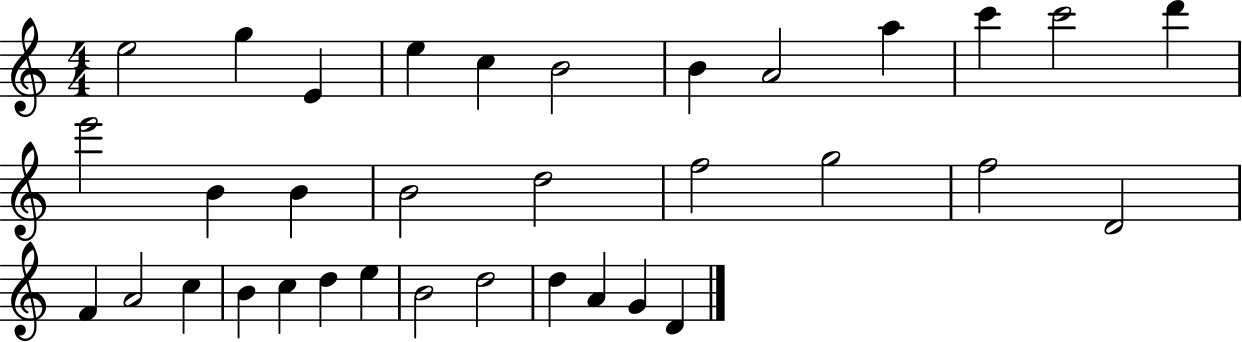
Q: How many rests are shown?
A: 0